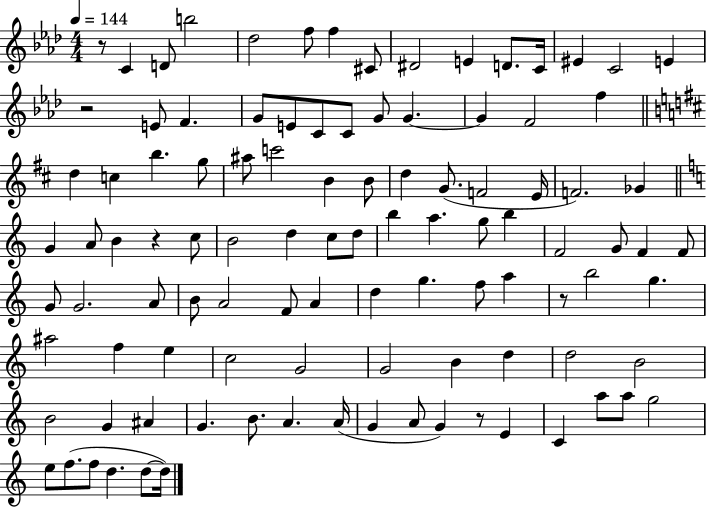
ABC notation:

X:1
T:
M:4/4
L:1/8
Q:1/4=144
K:Ab
z C2 =D =b4 | d4 f f2 ^C | ^D4 =E2 =D3/2 C/2 | ^E2 C4 =E2 |
z4 =E F3 | G =E C C G G3- | G2 F4 f2 ||
K:D
d2 =c2 b3 g | ^a =c'4 B2 B | d2 (G3/2 =F4 E/2 | =F6) _G2 ||
K:C
G2 A B2 z2 c | B4 d2 c d | b2 a3 g b2 | F4 G F2 F |
G G6 A | B A4 F A2 | d2 g3 f a2 | z b4 g3 |
^a4 f2 e2 | c4 G4 | G4 B2 d2 | d4 B4 |
B4 G2 ^A2 | G3 B3/2 A3 (A/2 | G2 A G2) z E2 | C2 a a g4 |
e (f3/2 f d3 d- d/2) |]